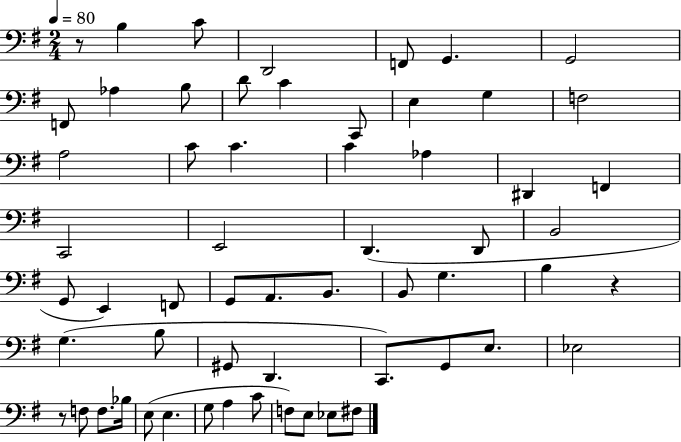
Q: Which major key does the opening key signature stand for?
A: G major